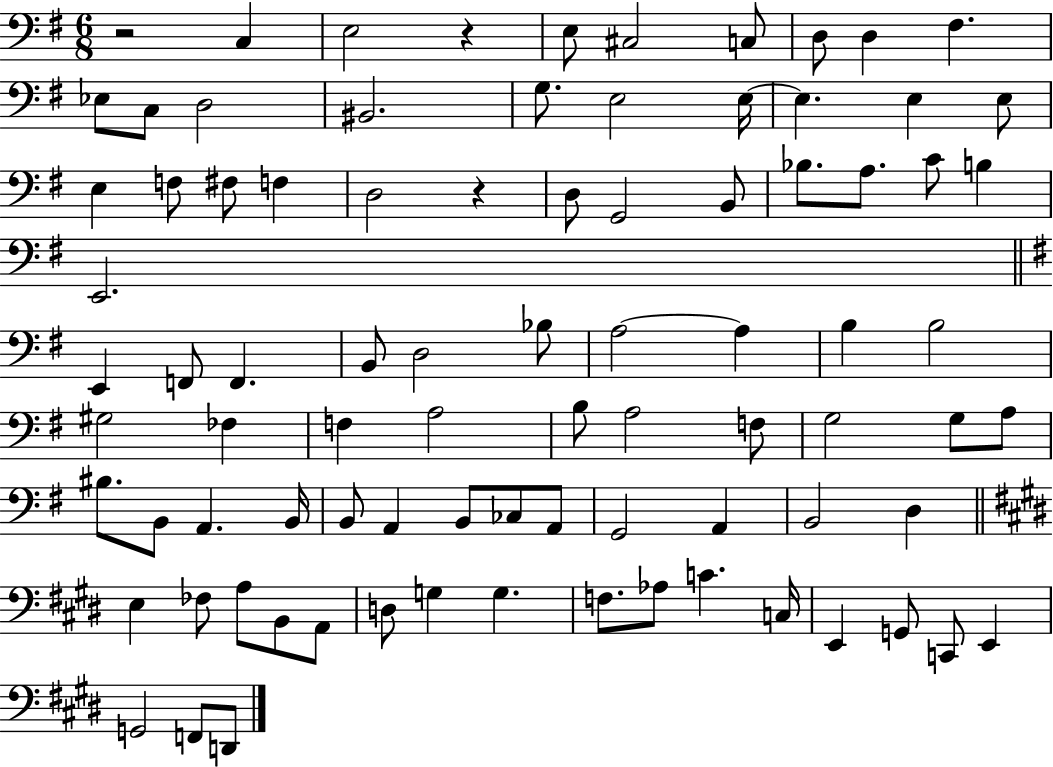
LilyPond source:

{
  \clef bass
  \numericTimeSignature
  \time 6/8
  \key g \major
  r2 c4 | e2 r4 | e8 cis2 c8 | d8 d4 fis4. | \break ees8 c8 d2 | bis,2. | g8. e2 e16~ | e4. e4 e8 | \break e4 f8 fis8 f4 | d2 r4 | d8 g,2 b,8 | bes8. a8. c'8 b4 | \break e,2. | \bar "||" \break \key e \minor e,4 f,8 f,4. | b,8 d2 bes8 | a2~ a4 | b4 b2 | \break gis2 fes4 | f4 a2 | b8 a2 f8 | g2 g8 a8 | \break bis8. b,8 a,4. b,16 | b,8 a,4 b,8 ces8 a,8 | g,2 a,4 | b,2 d4 | \break \bar "||" \break \key e \major e4 fes8 a8 b,8 a,8 | d8 g4 g4. | f8. aes8 c'4. c16 | e,4 g,8 c,8 e,4 | \break g,2 f,8 d,8 | \bar "|."
}